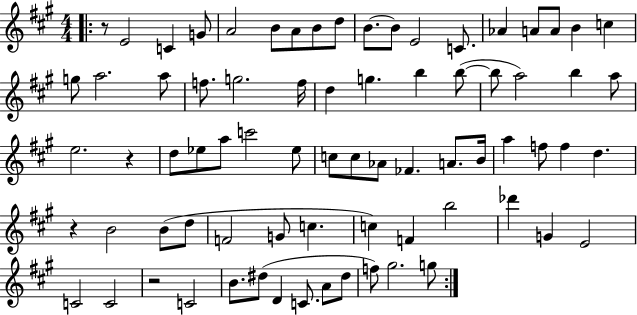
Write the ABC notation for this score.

X:1
T:
M:4/4
L:1/8
K:A
|: z E4 =C2 =G | A4 B A B d | B3/2- B E4 =C3/2 | _A2 =A =A B2 =c2 |
=g a6 a | =f3/2 =g6 =f/2 | d2 =g3 b2 (b- | b a4) b2 a |
e6 z2 | d _e a =c'4 _e | =c =c _A _F3 =A3/2 B/2 | a2 =f =f2 d3 |
z2 B4 (B d | =F4 =G =c3 | =c2) =F2 b4 | _d'2 =G2 E4 |
=C4 =C4 | z4 =C4 | B3/2 (^d =D2 =C3/2 A ^d | =f) g6 =g :|